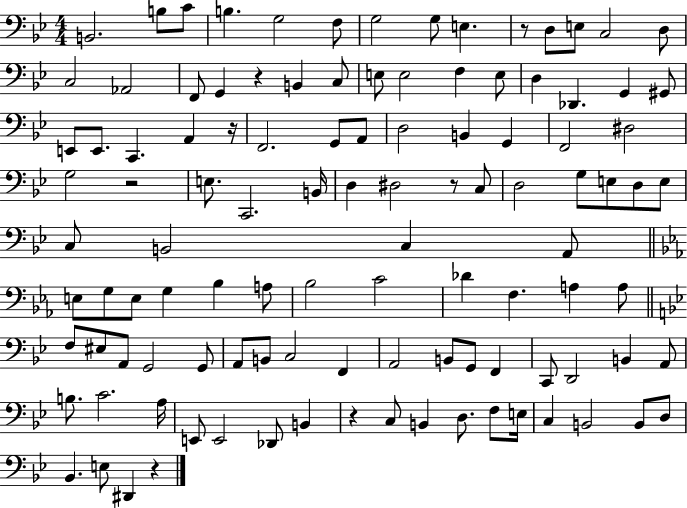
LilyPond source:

{
  \clef bass
  \numericTimeSignature
  \time 4/4
  \key bes \major
  b,2. b8 c'8 | b4. g2 f8 | g2 g8 e4. | r8 d8 e8 c2 d8 | \break c2 aes,2 | f,8 g,4 r4 b,4 c8 | e8 e2 f4 e8 | d4 des,4. g,4 gis,8 | \break e,8 e,8. c,4. a,4 r16 | f,2. g,8 a,8 | d2 b,4 g,4 | f,2 dis2 | \break g2 r2 | e8. c,2. b,16 | d4 dis2 r8 c8 | d2 g8 e8 d8 e8 | \break c8 b,2 c4 a,8 | \bar "||" \break \key ees \major e8 g8 e8 g4 bes4 a8 | bes2 c'2 | des'4 f4. a4 a8 | \bar "||" \break \key bes \major f8 eis8 a,8 g,2 g,8 | a,8 b,8 c2 f,4 | a,2 b,8 g,8 f,4 | c,8 d,2 b,4 a,8 | \break b8. c'2. a16 | e,8 e,2 des,8 b,4 | r4 c8 b,4 d8. f8 e16 | c4 b,2 b,8 d8 | \break bes,4. e8 dis,4 r4 | \bar "|."
}